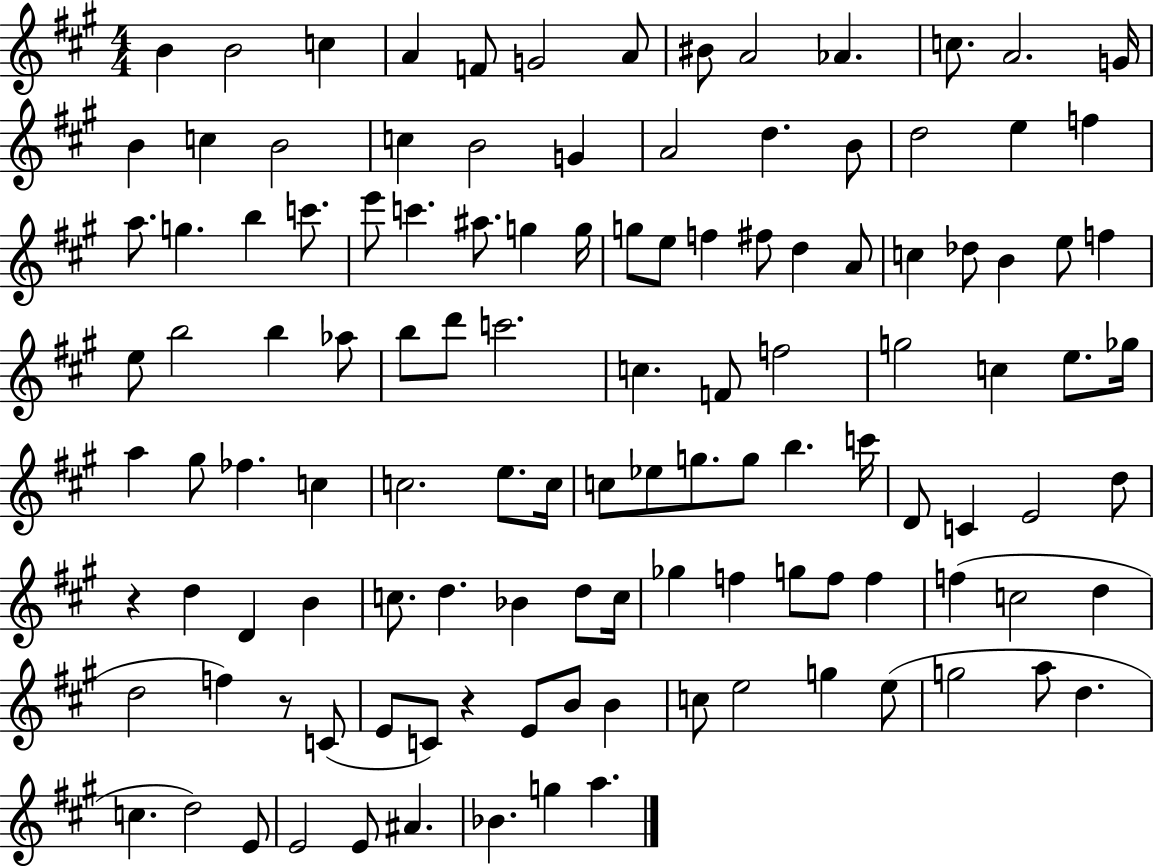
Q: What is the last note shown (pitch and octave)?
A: A5